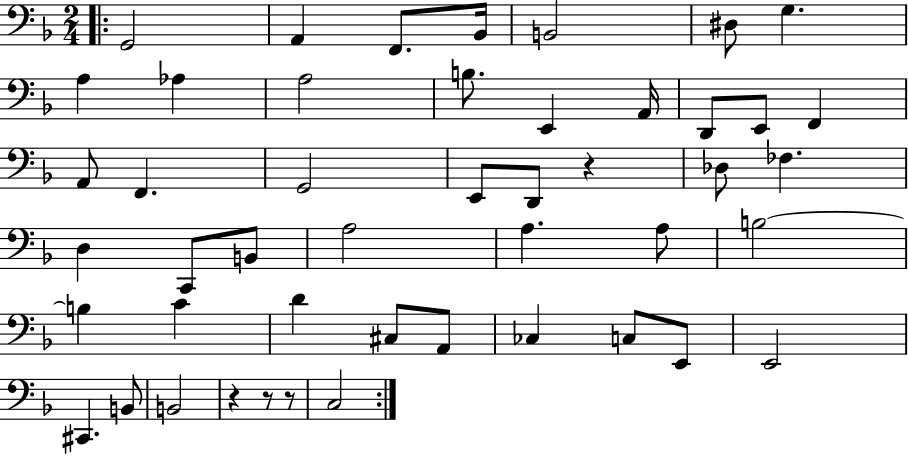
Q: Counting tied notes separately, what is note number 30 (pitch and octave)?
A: B3